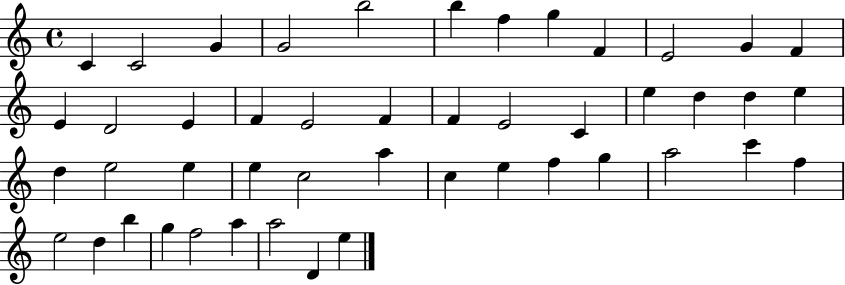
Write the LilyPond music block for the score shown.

{
  \clef treble
  \time 4/4
  \defaultTimeSignature
  \key c \major
  c'4 c'2 g'4 | g'2 b''2 | b''4 f''4 g''4 f'4 | e'2 g'4 f'4 | \break e'4 d'2 e'4 | f'4 e'2 f'4 | f'4 e'2 c'4 | e''4 d''4 d''4 e''4 | \break d''4 e''2 e''4 | e''4 c''2 a''4 | c''4 e''4 f''4 g''4 | a''2 c'''4 f''4 | \break e''2 d''4 b''4 | g''4 f''2 a''4 | a''2 d'4 e''4 | \bar "|."
}